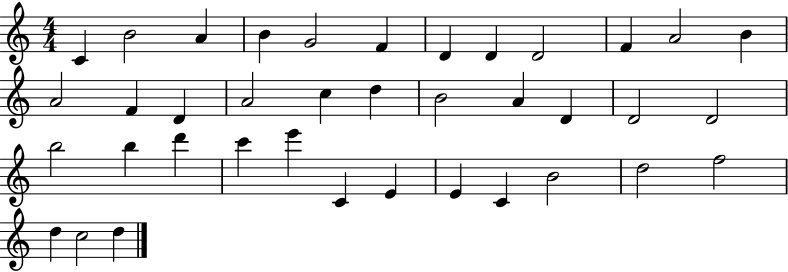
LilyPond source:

{
  \clef treble
  \numericTimeSignature
  \time 4/4
  \key c \major
  c'4 b'2 a'4 | b'4 g'2 f'4 | d'4 d'4 d'2 | f'4 a'2 b'4 | \break a'2 f'4 d'4 | a'2 c''4 d''4 | b'2 a'4 d'4 | d'2 d'2 | \break b''2 b''4 d'''4 | c'''4 e'''4 c'4 e'4 | e'4 c'4 b'2 | d''2 f''2 | \break d''4 c''2 d''4 | \bar "|."
}